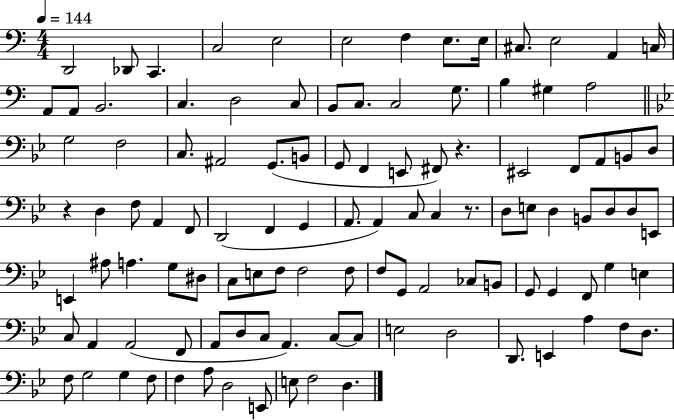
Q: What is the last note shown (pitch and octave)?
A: D3